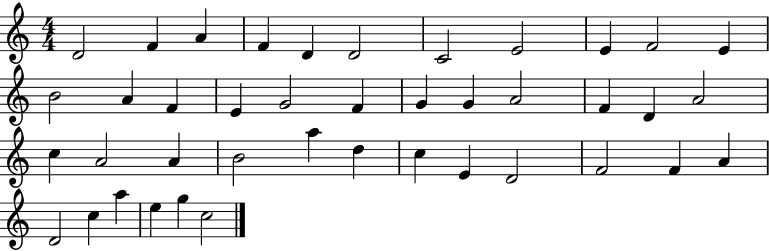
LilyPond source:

{
  \clef treble
  \numericTimeSignature
  \time 4/4
  \key c \major
  d'2 f'4 a'4 | f'4 d'4 d'2 | c'2 e'2 | e'4 f'2 e'4 | \break b'2 a'4 f'4 | e'4 g'2 f'4 | g'4 g'4 a'2 | f'4 d'4 a'2 | \break c''4 a'2 a'4 | b'2 a''4 d''4 | c''4 e'4 d'2 | f'2 f'4 a'4 | \break d'2 c''4 a''4 | e''4 g''4 c''2 | \bar "|."
}